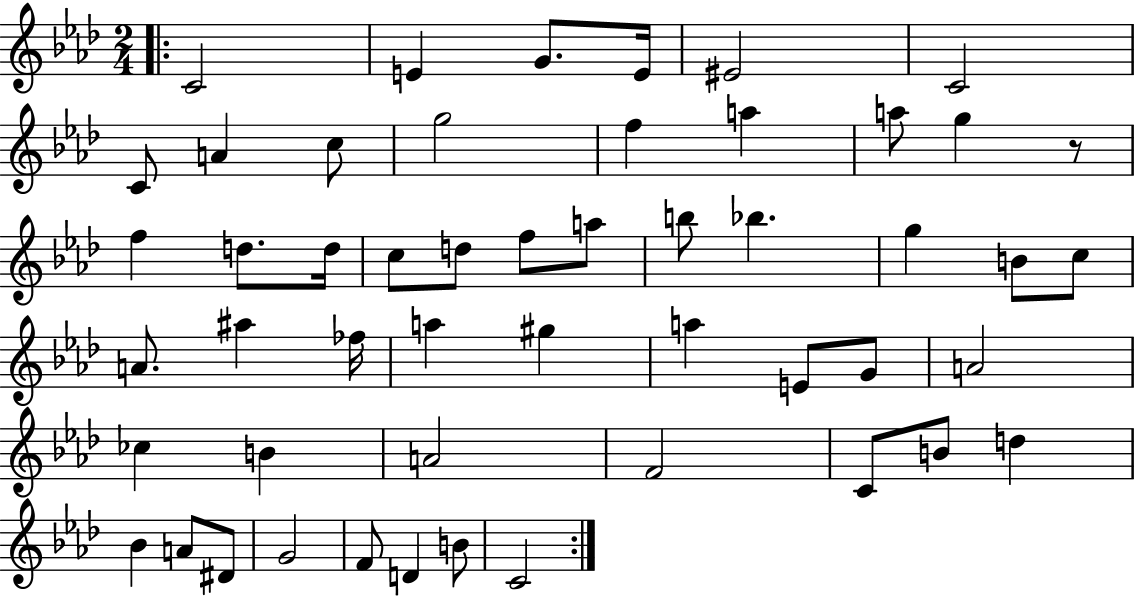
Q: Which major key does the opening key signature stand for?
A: Ab major